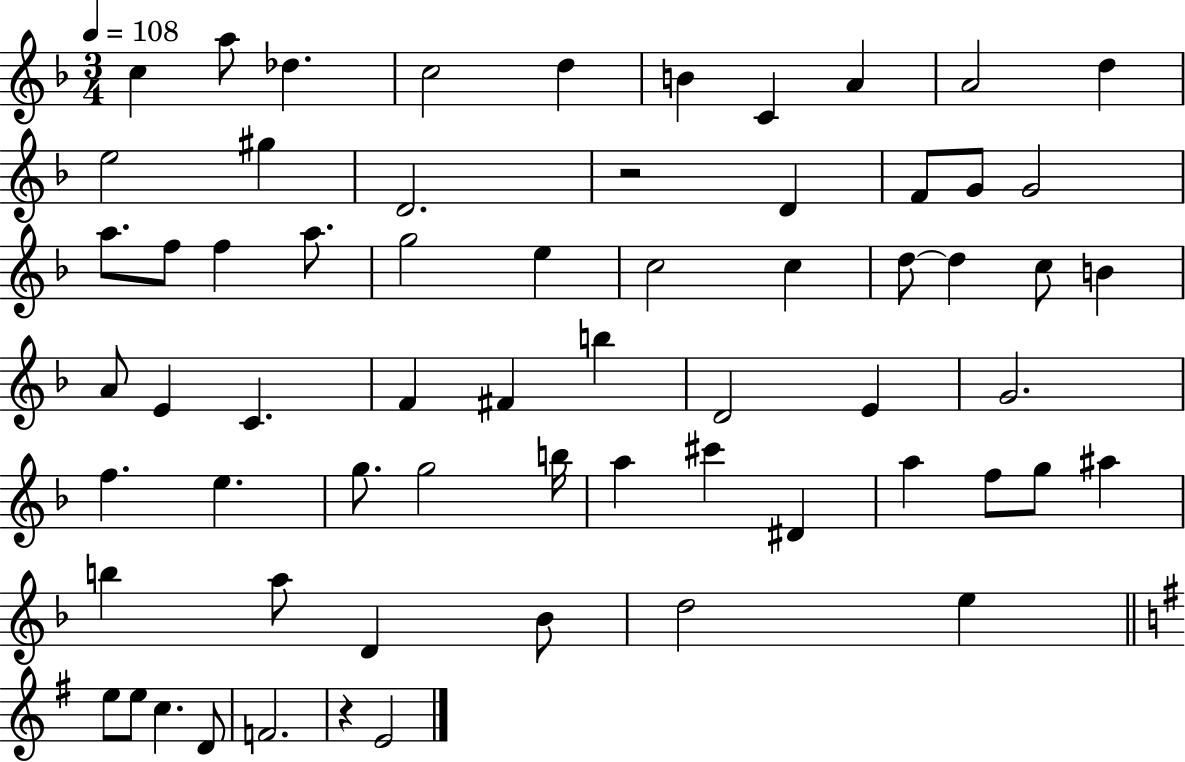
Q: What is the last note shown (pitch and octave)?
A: E4